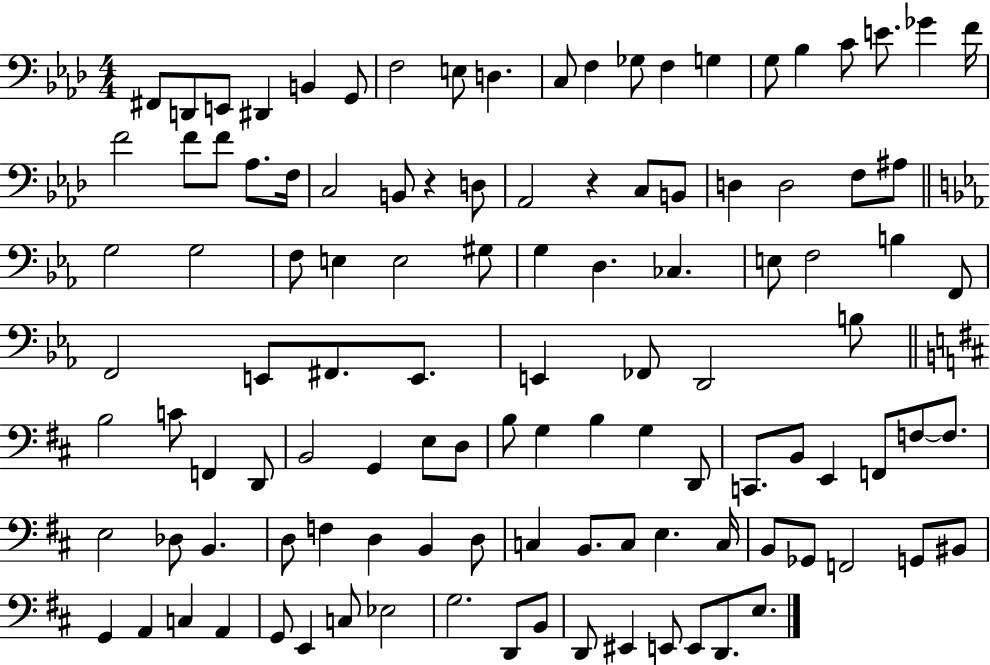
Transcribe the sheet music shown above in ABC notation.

X:1
T:
M:4/4
L:1/8
K:Ab clef=bass
^F,, =D,, =E,, ^D,,2 =B,,2 G,, | F,4 =E, =D,3 | C, F,2 _G, F,2 =G,2 | G, B,2 C =E3/2 _G2 F/2 |
F4 F F A,3/2 F,/2 | C,4 =B,, z2 =D, | A,,4 z2 C, =B,, | =D,2 =D,4 F, ^A, ||
K:Eb clef=bass
G,4 G,4 | F, =E,2 =E,4 ^G, | G,2 D,3 _C,3 | =E, F,4 =B,2 F,, |
F,,4 =E,, ^F,,3/2 =E,,3/2 | =E,,2 _F,, D,,4 =B, ||
K:D clef=bass
B,4 =C =F,,2 D,, | B,,4 G,,2 E, D, | B, G,2 B,2 G,2 D,, | =C,,3/2 B,, E,,2 =F,, =F,- =F,3/2 |
E,4 _D, B,,3 | D, =F,2 D,2 B,,2 D, | =C,2 B,,3/2 =C, E,3 =C,/2 | B,, _G,, =F,,4 =G,, ^B,, |
G,,2 A,,2 =C,2 A,,2 | G,, E,,2 =C, _E,4 | G,6 D,, B,, | D,, ^E,,2 =E,, =E,, D,,3/2 =E,3/2 |]